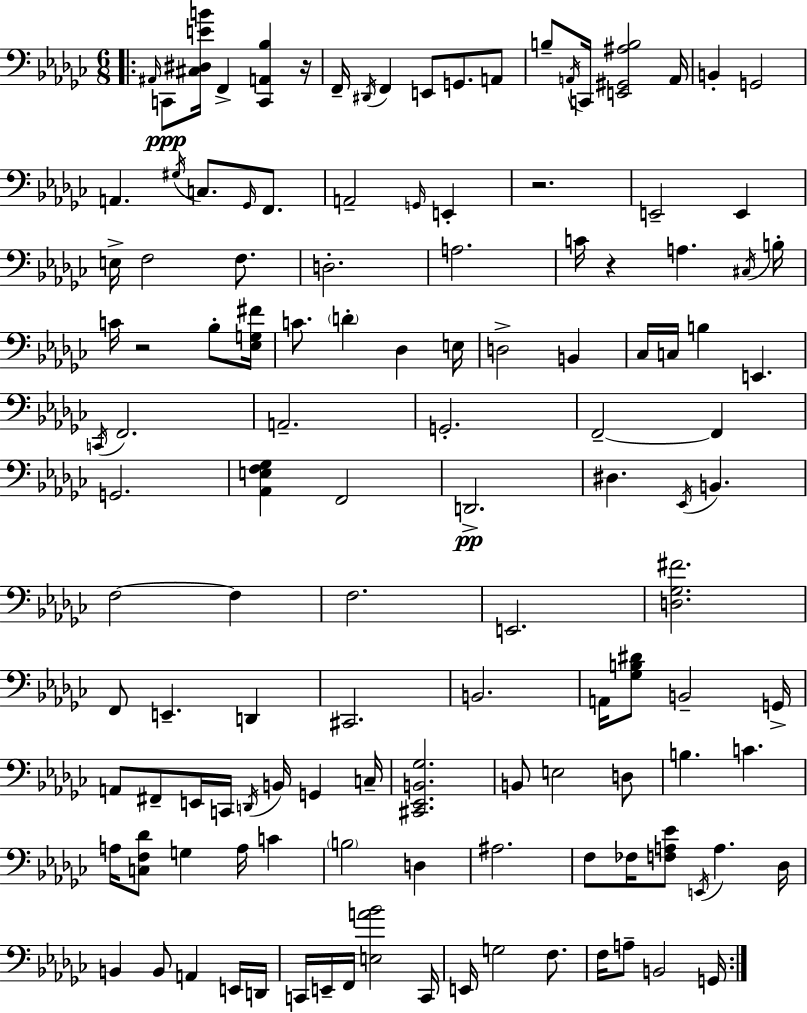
X:1
T:
M:6/8
L:1/8
K:Ebm clef=bass
|: {^A,,/2} !ppp!=C,, [^C,^D,=E=B]/2 !accent!F,,2 [=C,,=A,,_B,]2 z/2 | !tenuto!F,,/2 {/^D,,/2} F,,2 =E,, =G,,3/2 =A,, | !tenuto!=B, {/=A,,/2} =C,,/2 [=E,,^G,,^A,=B,]4 =A,,/2 | .=B,,2 =G,,4 |
=A,,3 {/^G,/2} =C,3/2 {_G,,/2} F,,3/2 | !tenuto!=A,,4 {=G,,/2} .=E,,2 | z6 | !tenuto!=E,,4 =E,,2 |
!accent!=E,/2 F,4 F,3/2 | .=D,6 | =A,6 | =C/2 z2 =A,3 {/^C,/2} .=B,/2 |
=C/2 z4 .B, [E,=G,^F]/2 | =C3/2 .=D2 _D,2 =E,/2 | !accent!=D,4 =B,,2 | C,/2 =C,/2 =B,2 =E,,3 |
{/=C,,/2} F,,6 | !tenuto!=A,,6 | .=G,,6 | !tenuto!F,,4- F,,2 |
=G,,6 | [A,,=E,F,G,]2 F,,4 | !pp!!accent!=D,,6 | ^D,3 {/E,,/2} =B,,3 |
F,4- F,2 | F,6 | =E,,6 | [=D,G,^F]6 |
F,, !tenuto!=E,,3 =D,,2 | ^C,,6 | =B,,6 | =A,,/2 [G,=B,^D] !tenuto!=B,,4 !accent!=G,,/2 |
=A,, !tenuto!^F,, =E,,/2 =C,,/2 {/=D,,/2} =B,,/2 =G,,2 !tenuto!=C,/2 | [^C,,E,,=B,,G,]6 | =B,, =E,4 =D, | =B,3 =C3 |
=A,/2 [=C,F,D] =G,2 =A,/2 =C2 | =B,4 =D,2 | ^A,6 | F, _F,/2 [=F,=A,E] {/=E,,/2} =A,3 D,/2 |
=B,,2 =B,, =A,,2 =E,,/2 =D,,/2 | =C,,/2 !tenuto!=E,,/2 F,,/2 [=E,=AB]4 =C,,/2 | =E,,/2 =G,4 F,3/2 | F,/2 !tenuto!=A, =B,,4 =G,,/2 :|